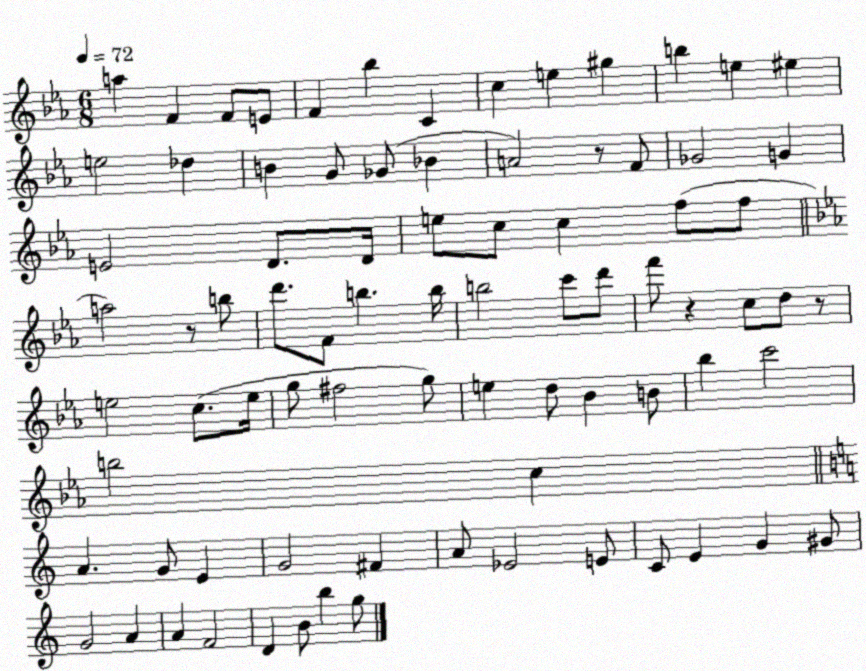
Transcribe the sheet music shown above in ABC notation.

X:1
T:
M:6/8
L:1/8
Q:1/4=72
K:Eb
=a2 F2 F =E | F2 b2 C2 | c2 =e2 ^g2 | =b2 =e2 ^e2 |
=e4 _d2 | =B2 G (_G _B2 | =A4) z F | _G4 =G2 |
=E4 D3/2 D/2 | =e c c2 (f f ||
K:Eb
=a4) z =b | d'3/2 F =b3 =b/2 | =b4 c' d' | f' z2 c d z |
=e4 (c3/2 =e/2 | g ^f4 g) | =e2 d B2 =B | b2 c'4 |
=b4 c2 ||
K:C
A3 G E2 | G4 ^F2 | A _E4 =E | C E2 G2 ^G |
G4 A2 | A2 F4 | D2 B b2 g |]